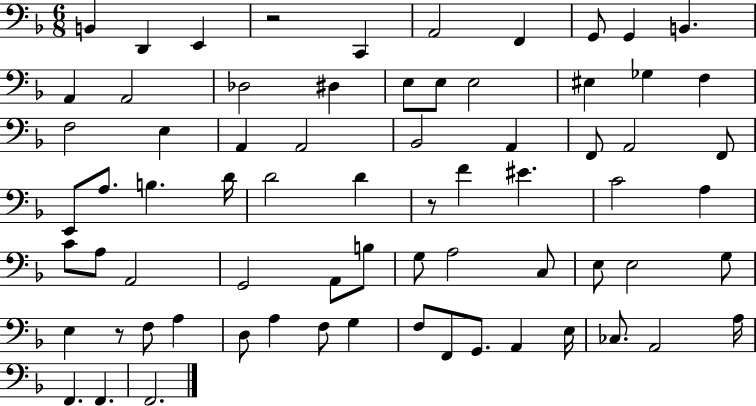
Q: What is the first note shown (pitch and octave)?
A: B2